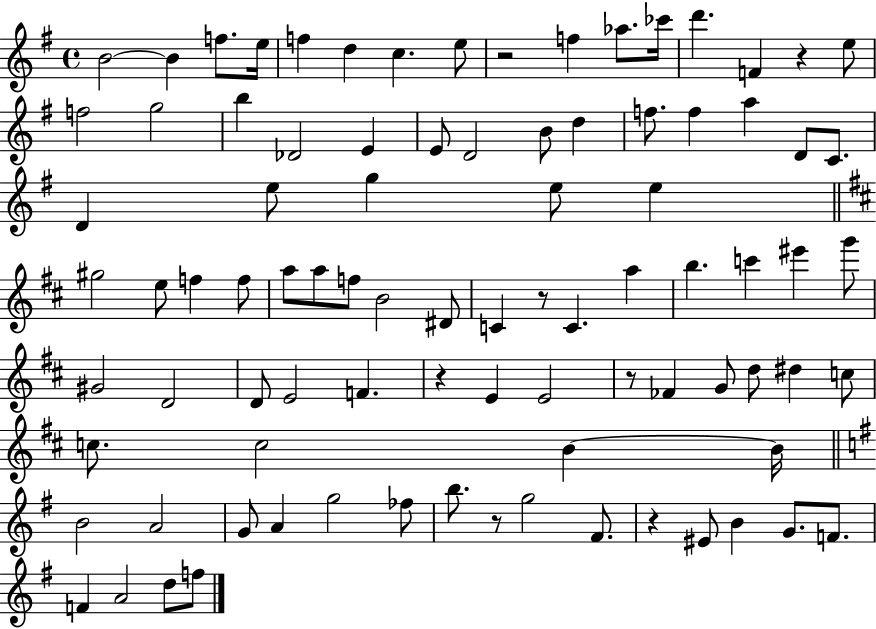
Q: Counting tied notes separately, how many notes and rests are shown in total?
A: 89